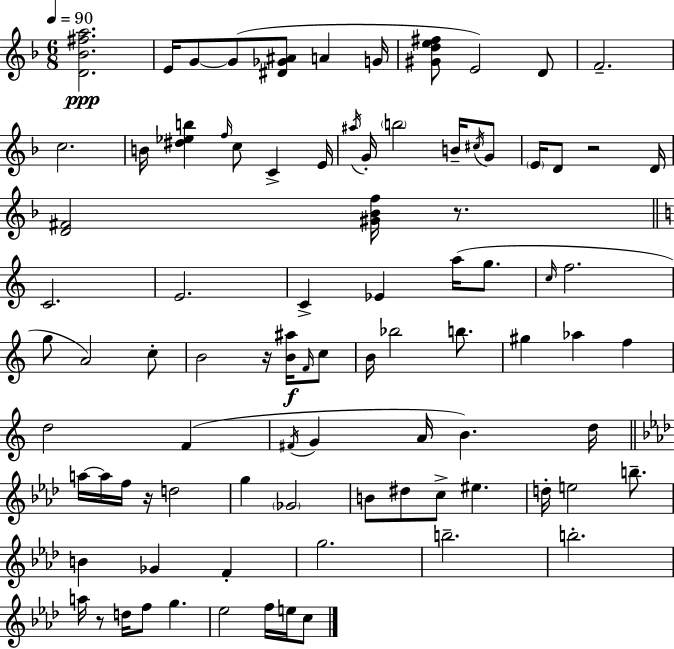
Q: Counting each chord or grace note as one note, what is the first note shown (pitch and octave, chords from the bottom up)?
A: [D4,Bb4,F#5,A5]